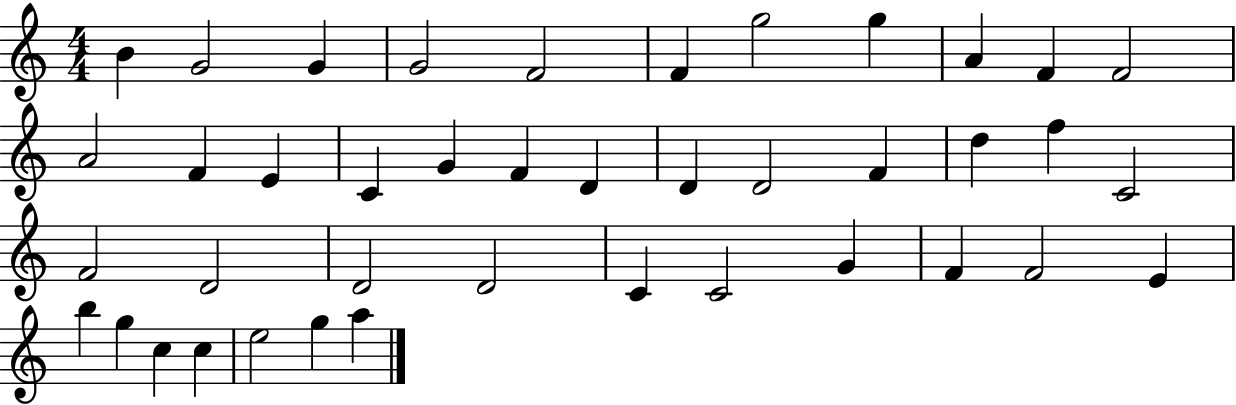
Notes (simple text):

B4/q G4/h G4/q G4/h F4/h F4/q G5/h G5/q A4/q F4/q F4/h A4/h F4/q E4/q C4/q G4/q F4/q D4/q D4/q D4/h F4/q D5/q F5/q C4/h F4/h D4/h D4/h D4/h C4/q C4/h G4/q F4/q F4/h E4/q B5/q G5/q C5/q C5/q E5/h G5/q A5/q